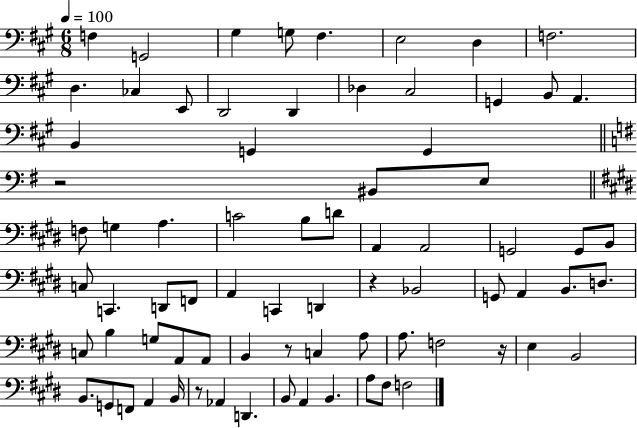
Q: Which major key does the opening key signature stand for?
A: A major